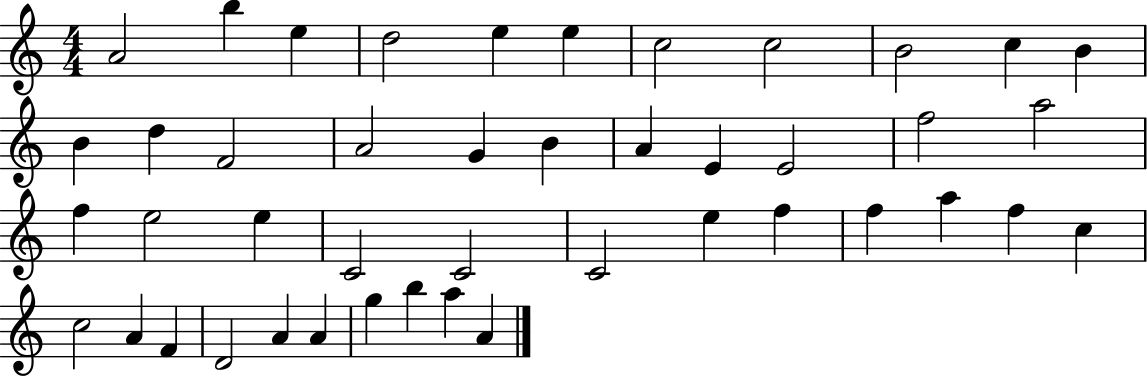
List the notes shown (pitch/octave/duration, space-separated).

A4/h B5/q E5/q D5/h E5/q E5/q C5/h C5/h B4/h C5/q B4/q B4/q D5/q F4/h A4/h G4/q B4/q A4/q E4/q E4/h F5/h A5/h F5/q E5/h E5/q C4/h C4/h C4/h E5/q F5/q F5/q A5/q F5/q C5/q C5/h A4/q F4/q D4/h A4/q A4/q G5/q B5/q A5/q A4/q